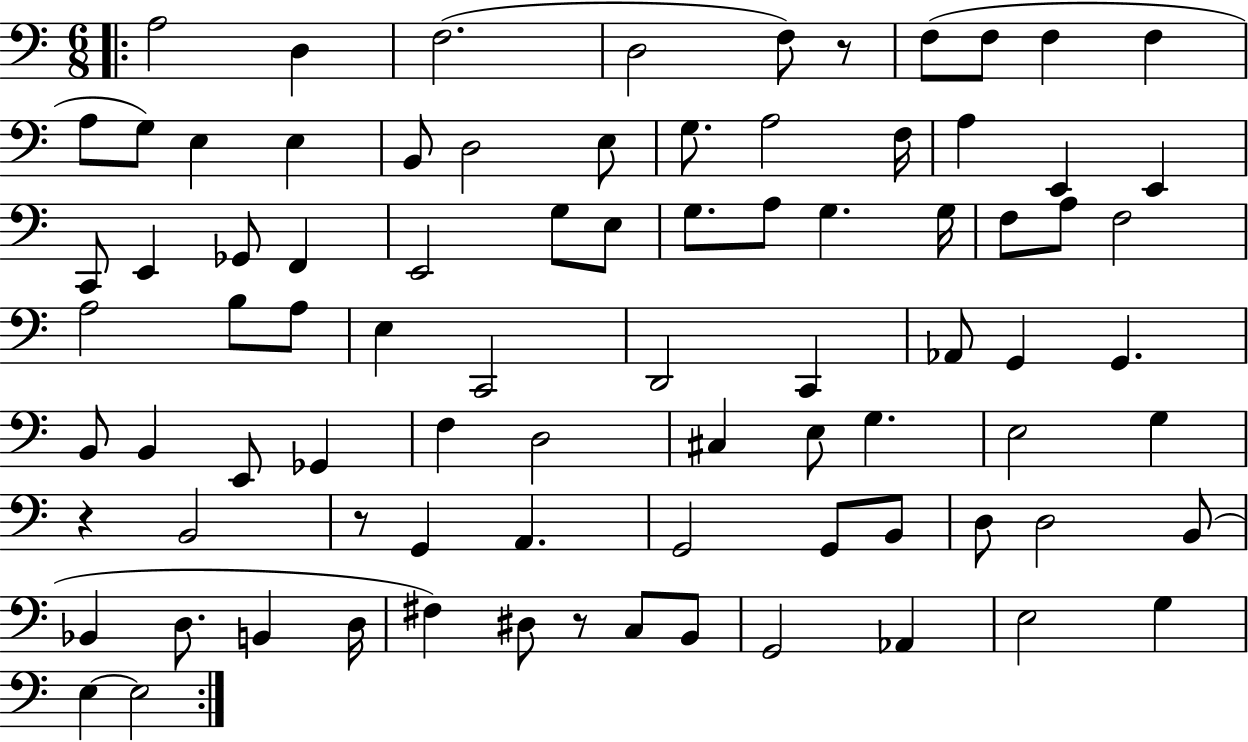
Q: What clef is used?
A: bass